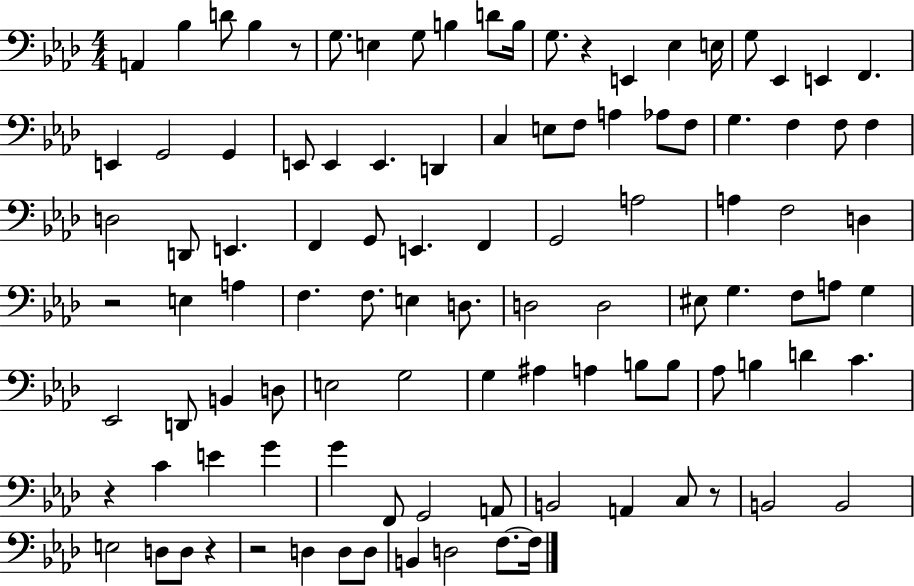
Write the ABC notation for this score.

X:1
T:
M:4/4
L:1/8
K:Ab clef=bass
=A,,2 B,2 =D B,2 z | G,3/2 =E,2 G, =B,2 =D =B,/2 | G,3/2 z2 =E,,2 _E,2 =E,/2 | G, E,,2 =E,,2 F,,3 |
=E,,2 G,,4 G,,2 | =E,, =E,,2 =E,,3 =D,,2 | C,2 =E, F, =A,2 _A, F, | G,3 F,2 F, F,2 |
=D,4 =D,, =E,,3 | F,,2 G,, =E,,3 F,,2 | G,,4 =A,4 | =A,2 F,4 =D,2 |
z4 =E,2 =A,2 | F,3 F,3/2 =E,2 =D,3/2 | =D,4 =D,4 | ^E, G,3 F, =A, G,2 |
E,,4 =D,, =B,,2 =D, | =E,4 G,4 | G,2 ^A,2 =A,2 =B, =B, | A, =B,2 =D2 C3 |
z2 C2 =E2 G2 | G2 F,, G,,4 =A,, | =B,,4 =A,,2 C, z | =B,,4 =B,,4 |
=E,4 =D, =D, z2 | z4 =D,2 =D, =D, | =B,,2 =D,4 F,3/2- F,/2 |]